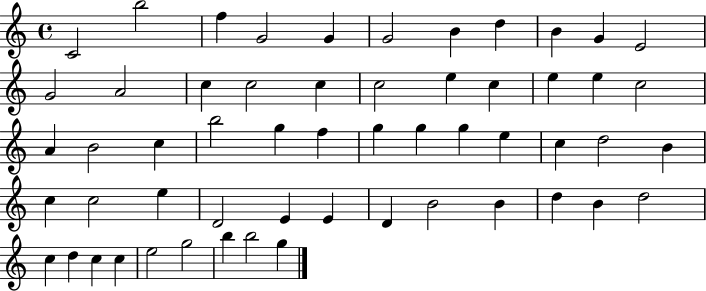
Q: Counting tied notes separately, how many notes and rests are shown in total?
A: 56